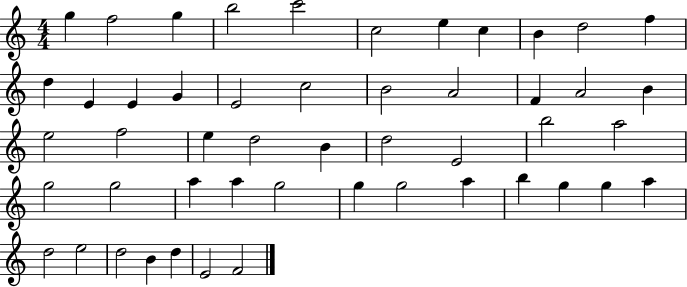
{
  \clef treble
  \numericTimeSignature
  \time 4/4
  \key c \major
  g''4 f''2 g''4 | b''2 c'''2 | c''2 e''4 c''4 | b'4 d''2 f''4 | \break d''4 e'4 e'4 g'4 | e'2 c''2 | b'2 a'2 | f'4 a'2 b'4 | \break e''2 f''2 | e''4 d''2 b'4 | d''2 e'2 | b''2 a''2 | \break g''2 g''2 | a''4 a''4 g''2 | g''4 g''2 a''4 | b''4 g''4 g''4 a''4 | \break d''2 e''2 | d''2 b'4 d''4 | e'2 f'2 | \bar "|."
}